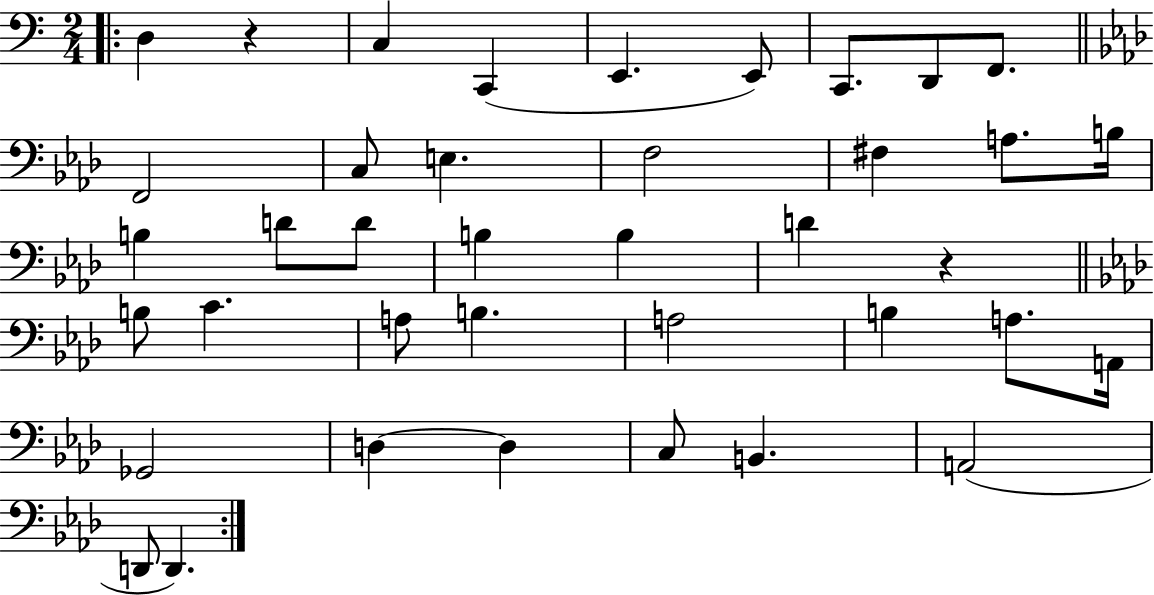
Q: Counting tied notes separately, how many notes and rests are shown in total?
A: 39